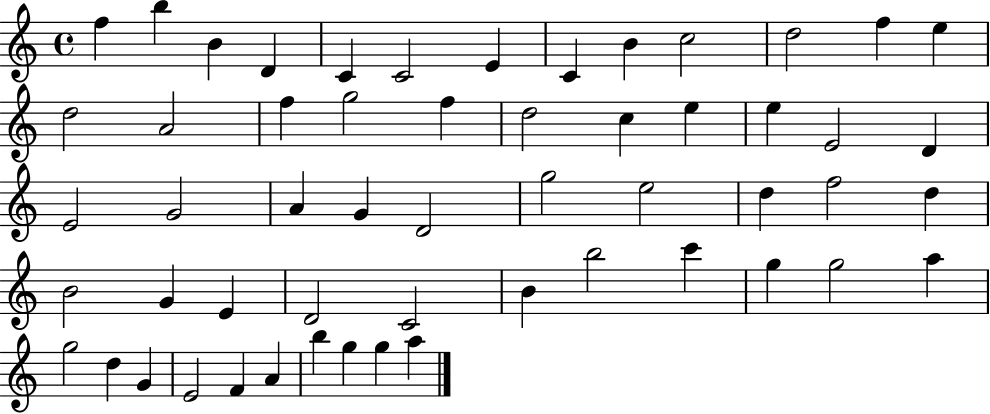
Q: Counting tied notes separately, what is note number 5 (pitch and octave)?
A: C4